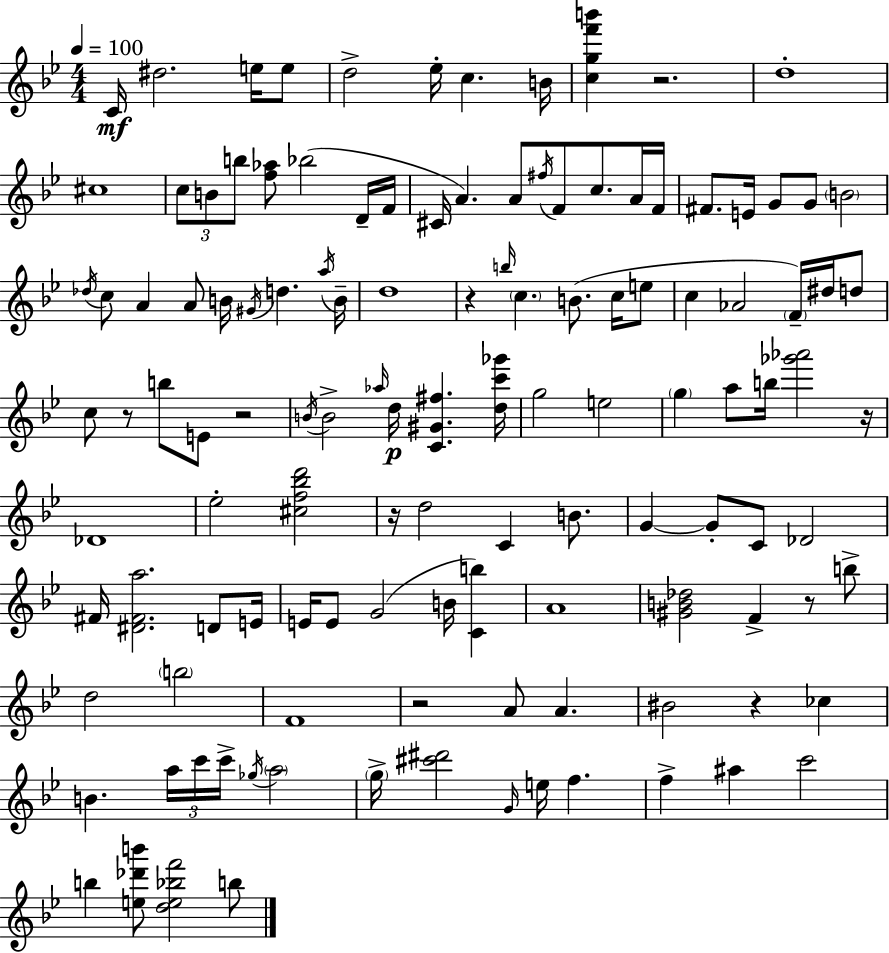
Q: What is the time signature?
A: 4/4